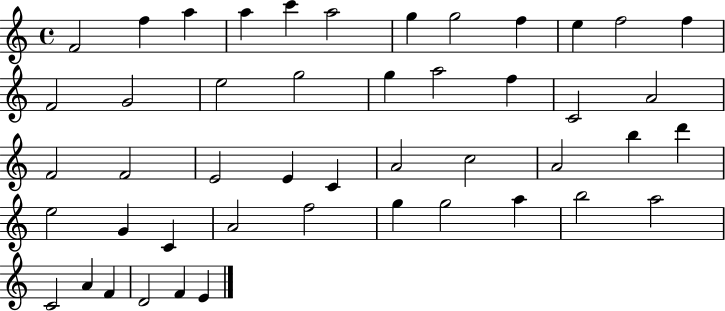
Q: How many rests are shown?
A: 0